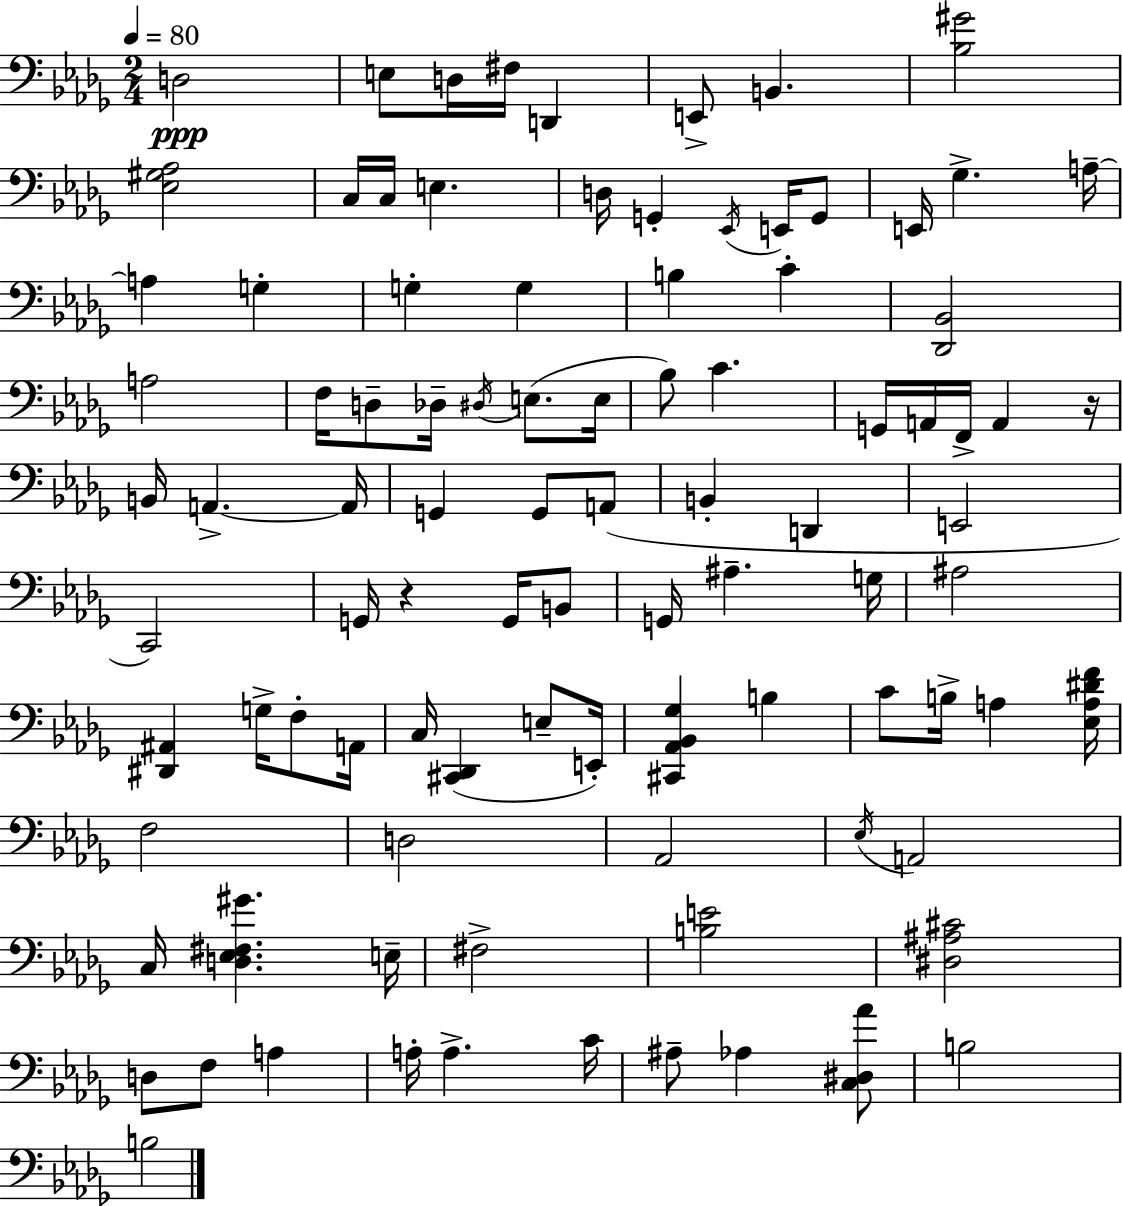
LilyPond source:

{
  \clef bass
  \numericTimeSignature
  \time 2/4
  \key bes \minor
  \tempo 4 = 80
  d2\ppp | e8 d16 fis16 d,4 | e,8-> b,4. | <bes gis'>2 | \break <ees gis aes>2 | c16 c16 e4. | d16 g,4-. \acciaccatura { ees,16 } e,16 g,8 | e,16 ges4.-> a16--~ | \break a4 g4-. | g4-. g4 | b4 c'4-. | <des, bes,>2 | \break a2 | f16 d8-- des16-- \acciaccatura { dis16 } e8.( e16 | bes8) c'4. | g,16 a,16 f,16-> a,4 r16 | \break b,16 a,4.->~ a,16 | g,4 g,8 a,8( | b,4-. d,4 | e,2 | \break c,2) | g,16 r4 g,16 b,8 | g,16 ais4.-- g16 | ais2 | \break <dis, ais,>4 g16-> f8-. a,16 | c16 <cis, des,>4( e8-- e,16-.) | <cis, aes, bes, ges>4 b4 | c'8 b16-> a4 <ees a dis' f'>16 | \break f2 | d2 | aes,2 | \acciaccatura { ees16 } a,2 | \break c16 <d ees fis gis'>4. e16-- | fis2-> | <b e'>2 | <dis ais cis'>2 | \break d8 f8 a4 | a16-. a4.-> c'16 | ais8-- aes4 <c dis aes'>8 | b2 | \break b2 | \bar "|."
}